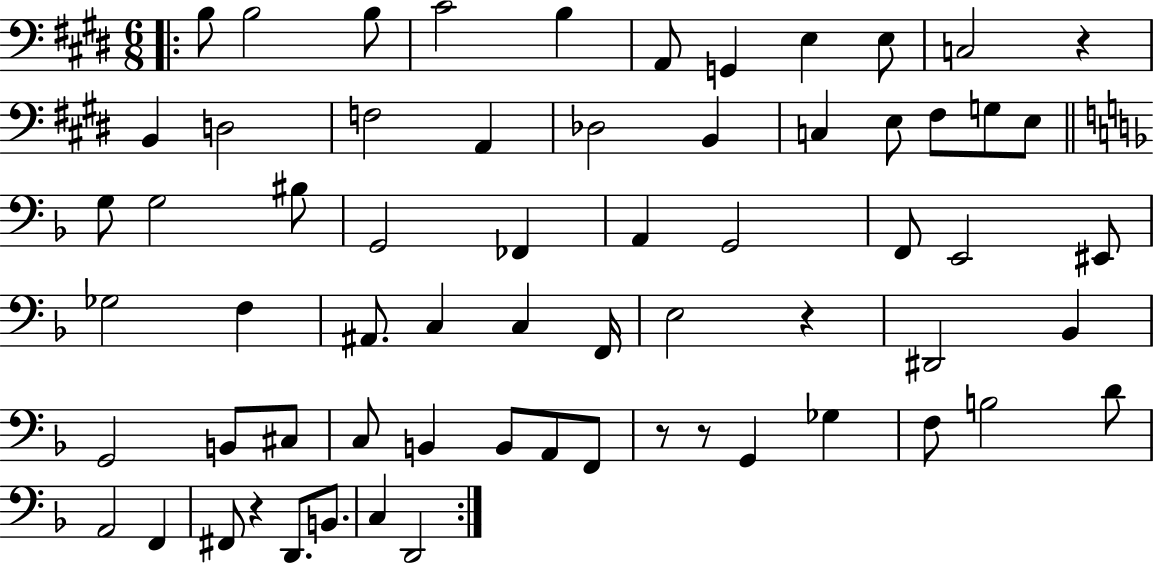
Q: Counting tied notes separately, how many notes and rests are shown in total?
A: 65